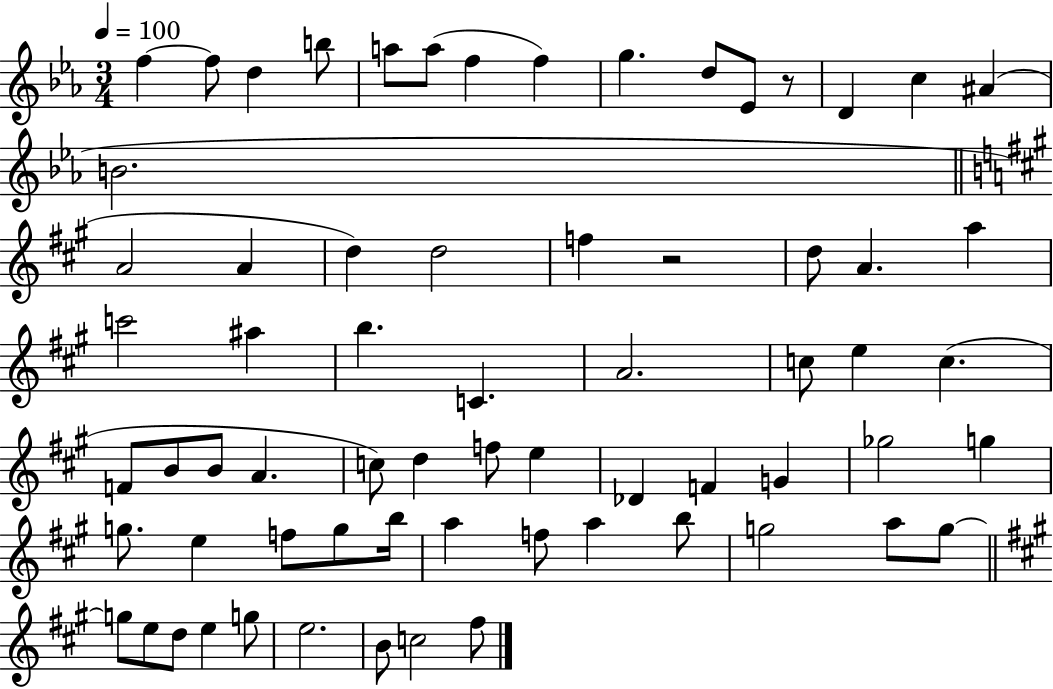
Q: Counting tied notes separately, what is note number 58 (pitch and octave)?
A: E5